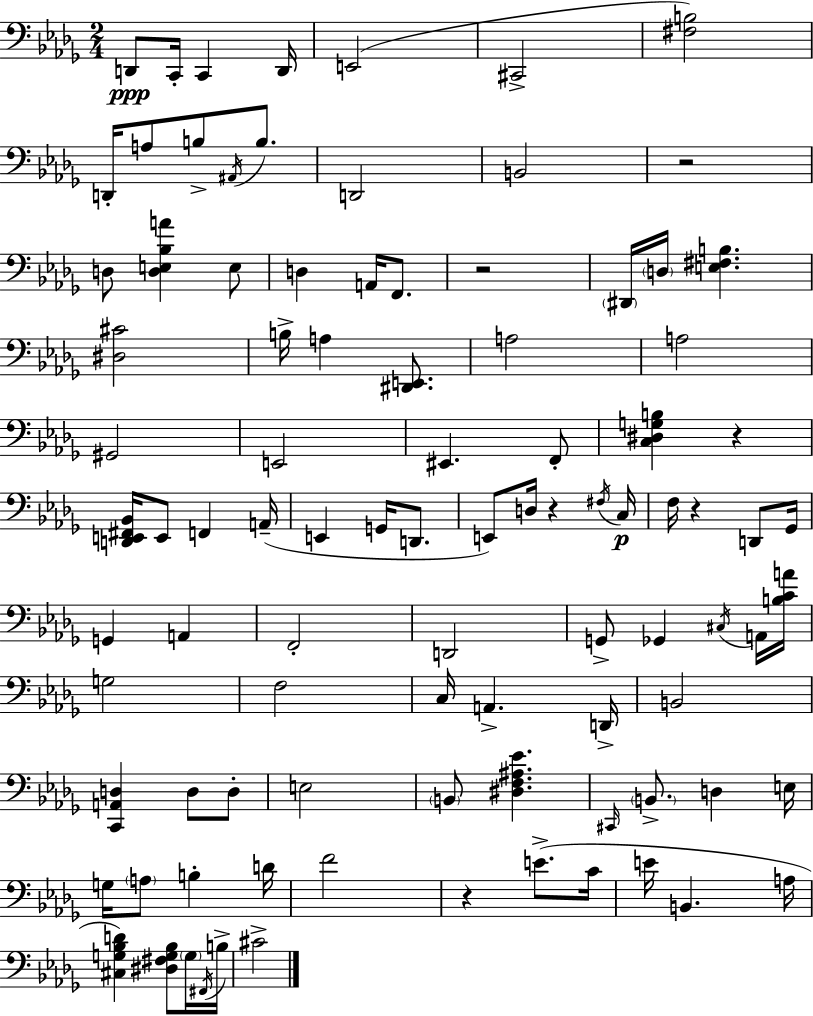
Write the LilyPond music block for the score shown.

{
  \clef bass
  \numericTimeSignature
  \time 2/4
  \key bes \minor
  d,8\ppp c,16-. c,4 d,16 | e,2( | cis,2-> | <fis b>2) | \break d,16-. a8 b8-> \acciaccatura { ais,16 } b8. | d,2 | b,2 | r2 | \break d8 <d e bes a'>4 e8 | d4 a,16 f,8. | r2 | \parenthesize dis,16 \parenthesize d16 <e fis b>4. | \break <dis cis'>2 | b16-> a4 <dis, e,>8. | a2 | a2 | \break gis,2 | e,2 | eis,4. f,8-. | <c dis g b>4 r4 | \break <d, e, fis, bes,>16 e,8 f,4 a,16--( | e,4 g,16 d,8. | e,8) d16 r4 \acciaccatura { fis16 }\p c16 | f16 r4 d,8 ges,16 | \break g,4 a,4 | f,2-. | d,2 | g,8-> ges,4 \acciaccatura { cis16 } a,16 <b c' a'>16 | \break g2 | f2 | c16 a,4.-> d,16-> | b,2 | \break <c, a, d>4 d8 d8-. | e2 | \parenthesize b,8 <dis f ais ees'>4. | \grace { cis,16 } \parenthesize b,8.-> d4 e16 | \break g16 \parenthesize a8 b4-. d'16 | f'2 | r4 e'8.->( c'16 | e'16 b,4. a16 | \break <cis g bes d'>4) <dis fis g bes>8 \parenthesize g16 \acciaccatura { fis,16 } b16-> | cis'2-> | \bar "|."
}